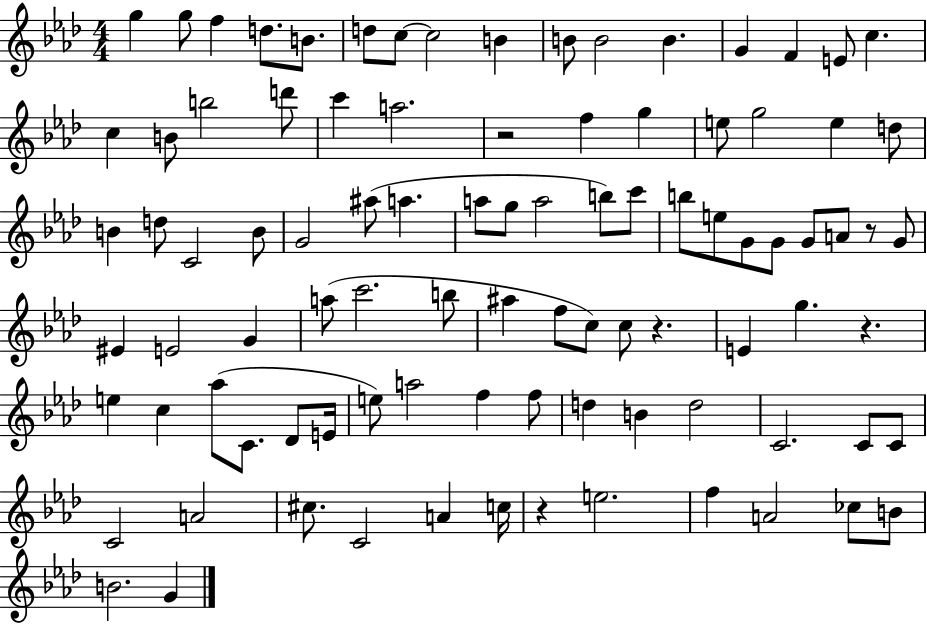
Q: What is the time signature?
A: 4/4